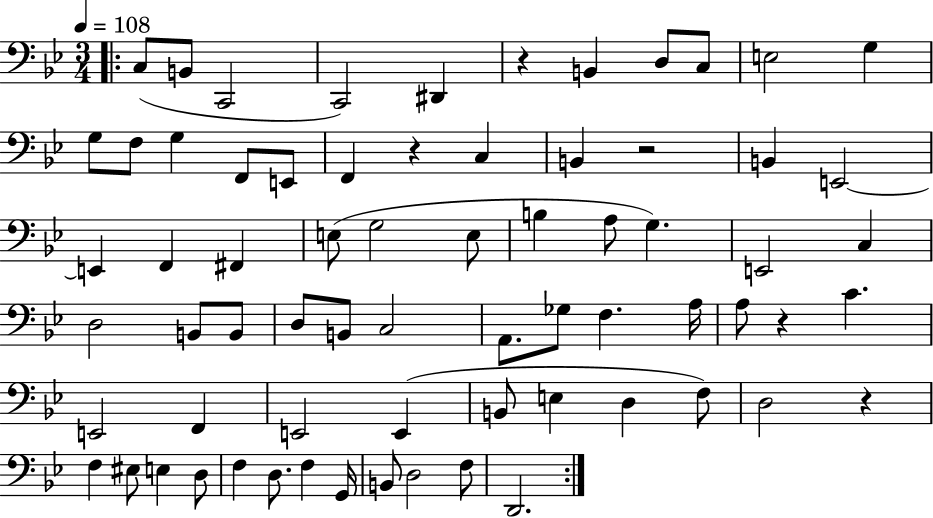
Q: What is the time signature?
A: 3/4